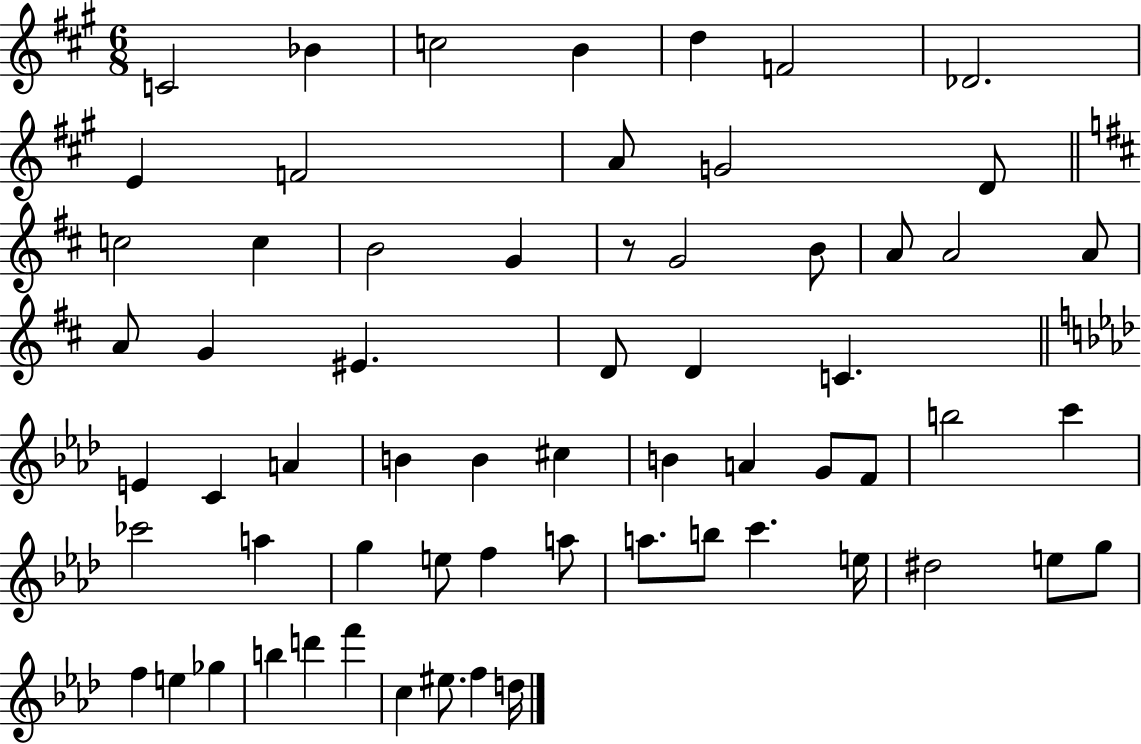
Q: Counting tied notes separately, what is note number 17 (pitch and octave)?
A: G4